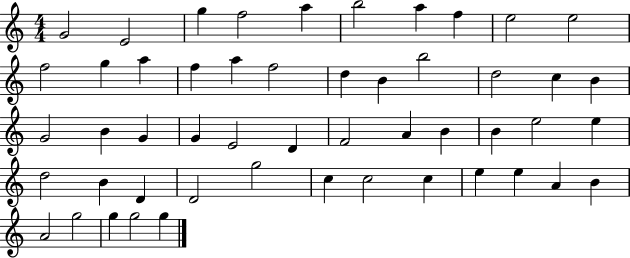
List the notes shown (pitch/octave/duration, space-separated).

G4/h E4/h G5/q F5/h A5/q B5/h A5/q F5/q E5/h E5/h F5/h G5/q A5/q F5/q A5/q F5/h D5/q B4/q B5/h D5/h C5/q B4/q G4/h B4/q G4/q G4/q E4/h D4/q F4/h A4/q B4/q B4/q E5/h E5/q D5/h B4/q D4/q D4/h G5/h C5/q C5/h C5/q E5/q E5/q A4/q B4/q A4/h G5/h G5/q G5/h G5/q